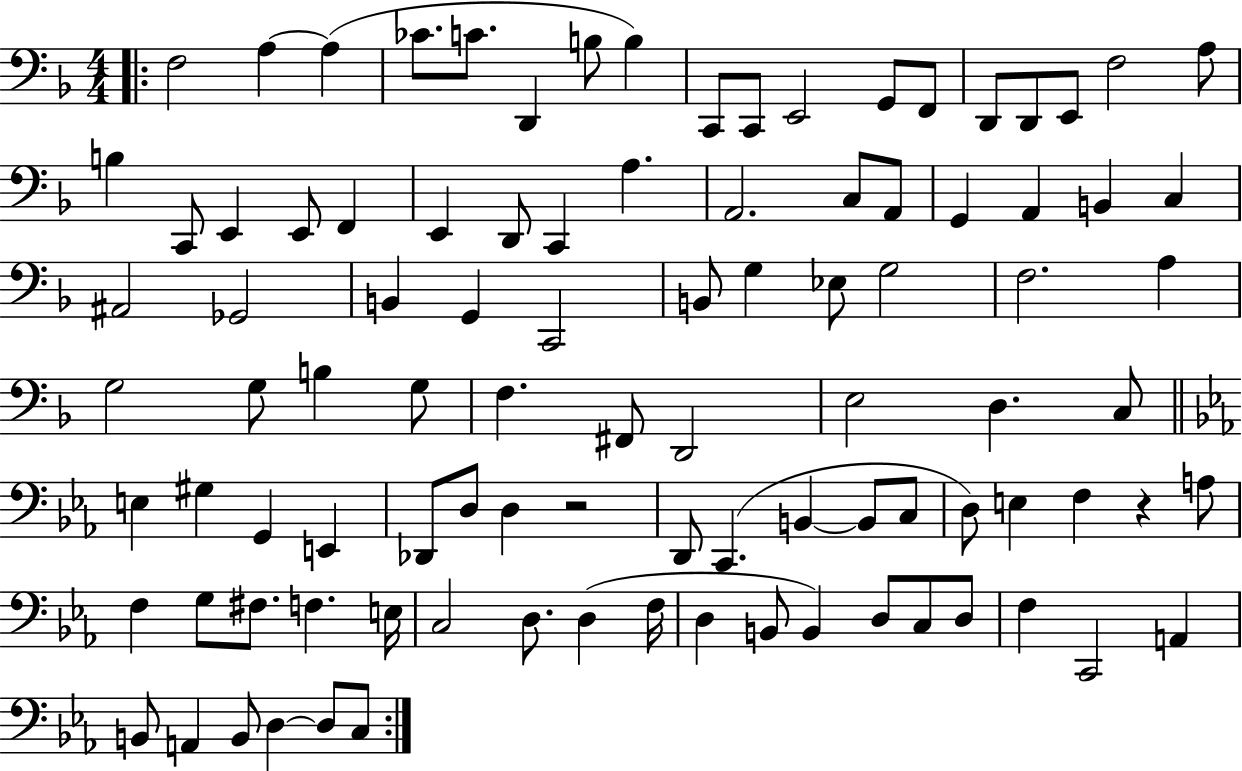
{
  \clef bass
  \numericTimeSignature
  \time 4/4
  \key f \major
  \repeat volta 2 { \bar ".|:" f2 a4~ a4( | ces'8. c'8. d,4 b8 b4) | c,8 c,8 e,2 g,8 f,8 | d,8 d,8 e,8 f2 a8 | \break b4 c,8 e,4 e,8 f,4 | e,4 d,8 c,4 a4. | a,2. c8 a,8 | g,4 a,4 b,4 c4 | \break ais,2 ges,2 | b,4 g,4 c,2 | b,8 g4 ees8 g2 | f2. a4 | \break g2 g8 b4 g8 | f4. fis,8 d,2 | e2 d4. c8 | \bar "||" \break \key c \minor e4 gis4 g,4 e,4 | des,8 d8 d4 r2 | d,8 c,4.( b,4~ b,8 c8 | d8) e4 f4 r4 a8 | \break f4 g8 fis8. f4. e16 | c2 d8. d4( f16 | d4 b,8 b,4) d8 c8 d8 | f4 c,2 a,4 | \break b,8 a,4 b,8 d4~ d8 c8 | }
}